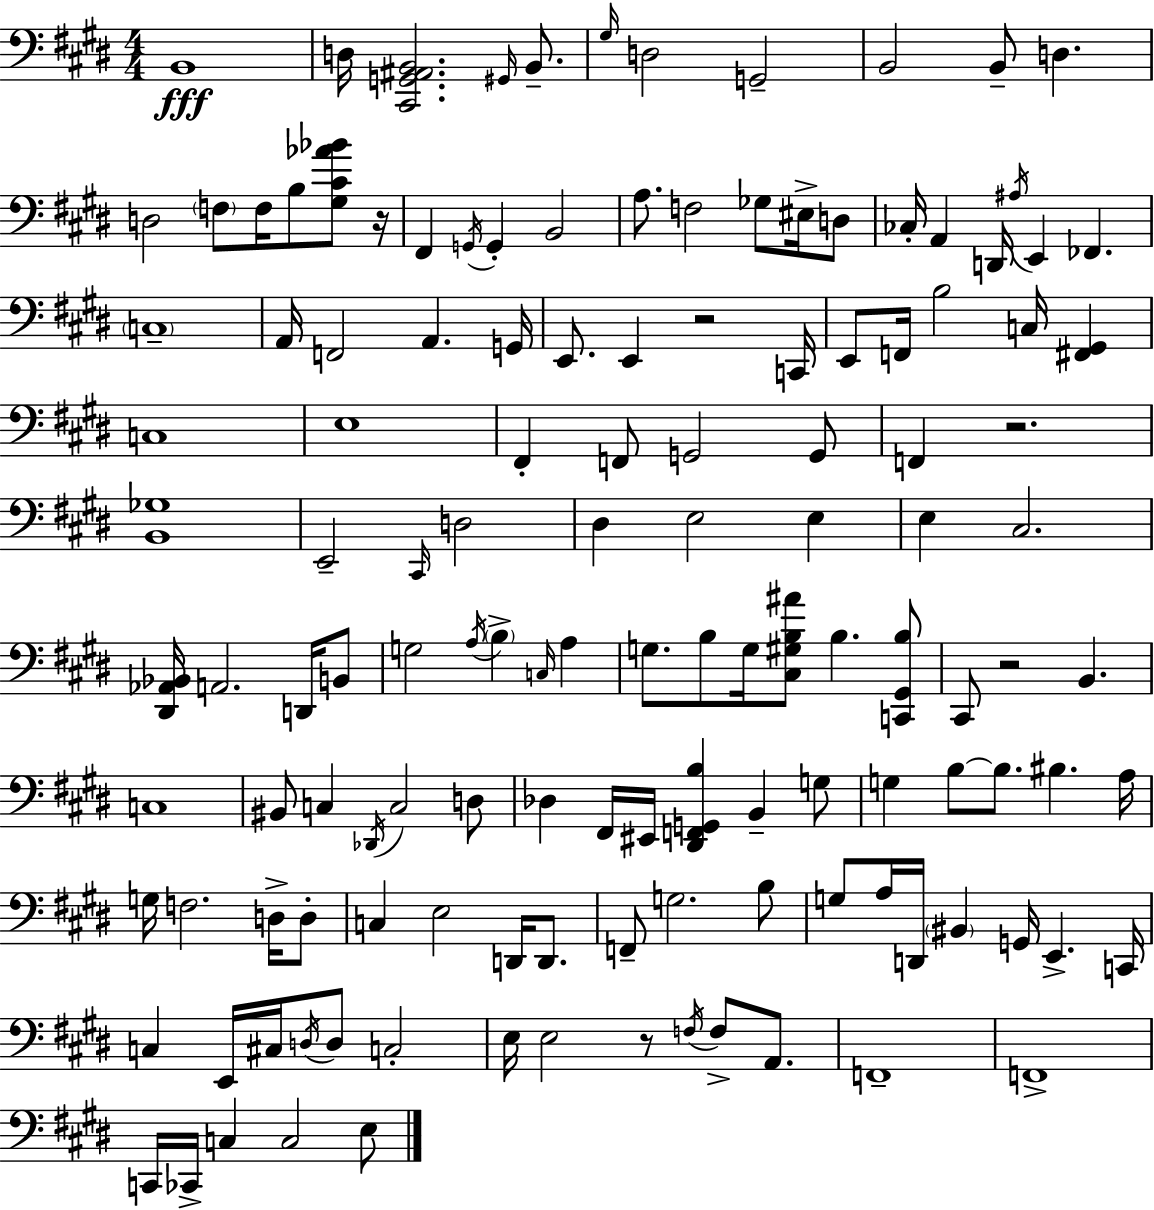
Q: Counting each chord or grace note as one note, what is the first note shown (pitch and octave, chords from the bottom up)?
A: B2